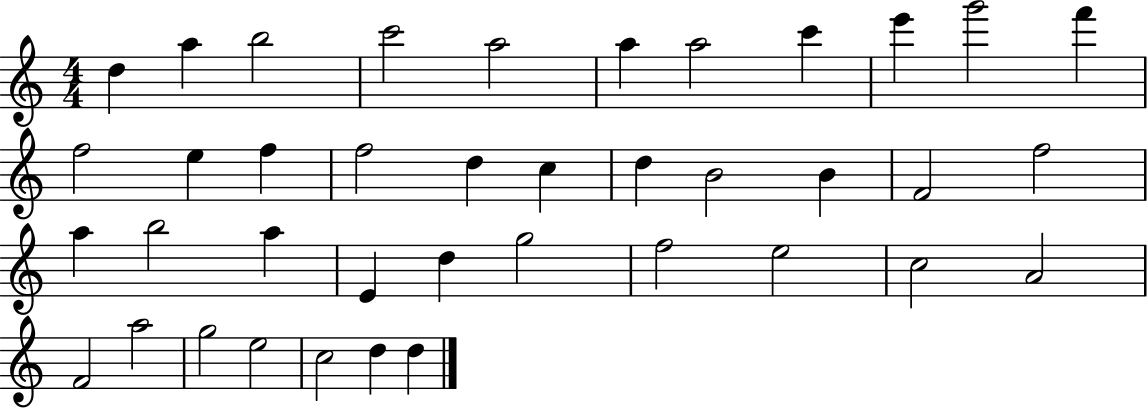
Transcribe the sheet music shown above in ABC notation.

X:1
T:
M:4/4
L:1/8
K:C
d2 a2 b4 | c'4 a4 | a2 a4 c'2 | e'2 g'4 f'2 |
f4 e2 f2 | f4 d2 c2 | d2 B4 B2 | F4 f4 |
a2 b4 a2 | E2 d2 g4 | f4 e4 | c4 A4 |
F4 a4 | g4 e4 | c4 d2 d2 |]